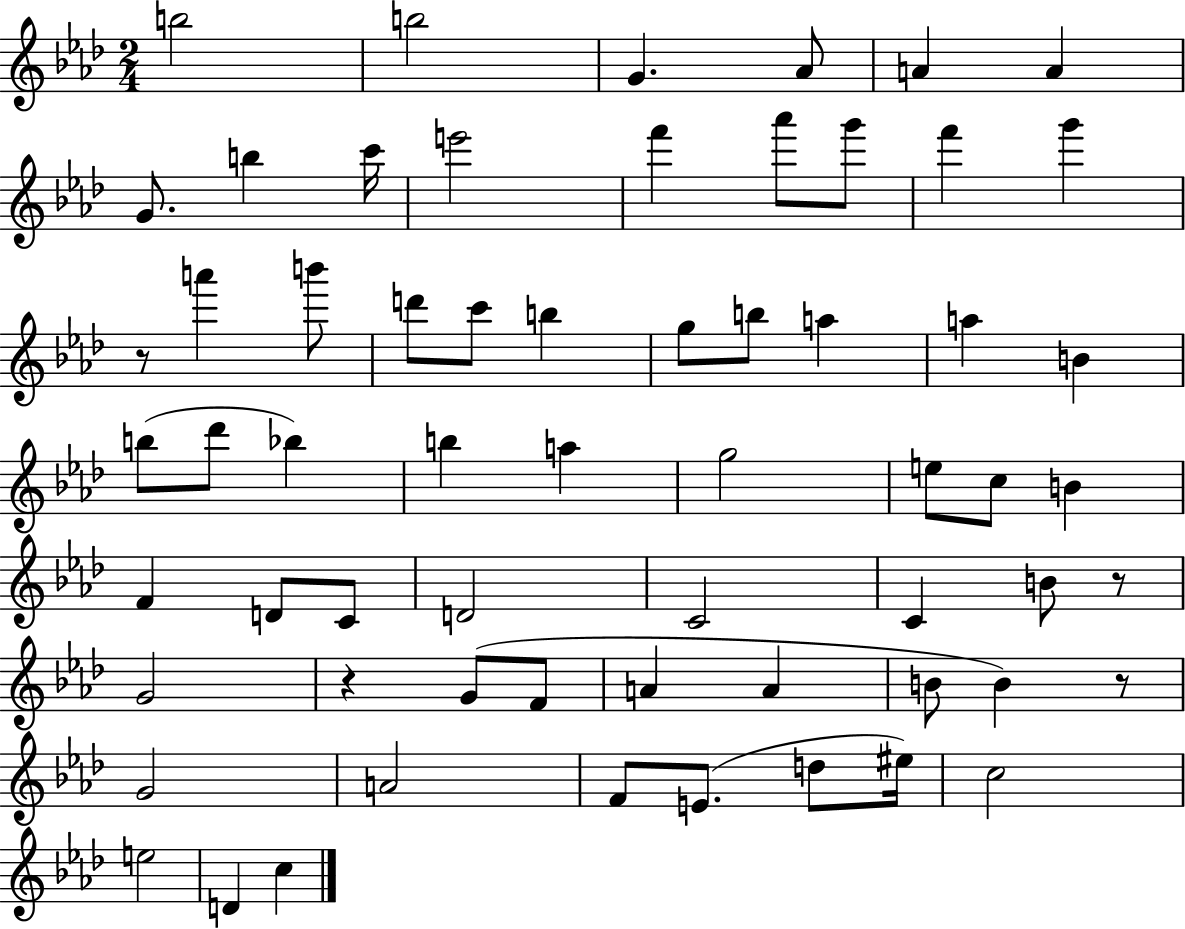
{
  \clef treble
  \numericTimeSignature
  \time 2/4
  \key aes \major
  b''2 | b''2 | g'4. aes'8 | a'4 a'4 | \break g'8. b''4 c'''16 | e'''2 | f'''4 aes'''8 g'''8 | f'''4 g'''4 | \break r8 a'''4 b'''8 | d'''8 c'''8 b''4 | g''8 b''8 a''4 | a''4 b'4 | \break b''8( des'''8 bes''4) | b''4 a''4 | g''2 | e''8 c''8 b'4 | \break f'4 d'8 c'8 | d'2 | c'2 | c'4 b'8 r8 | \break g'2 | r4 g'8( f'8 | a'4 a'4 | b'8 b'4) r8 | \break g'2 | a'2 | f'8 e'8.( d''8 eis''16) | c''2 | \break e''2 | d'4 c''4 | \bar "|."
}